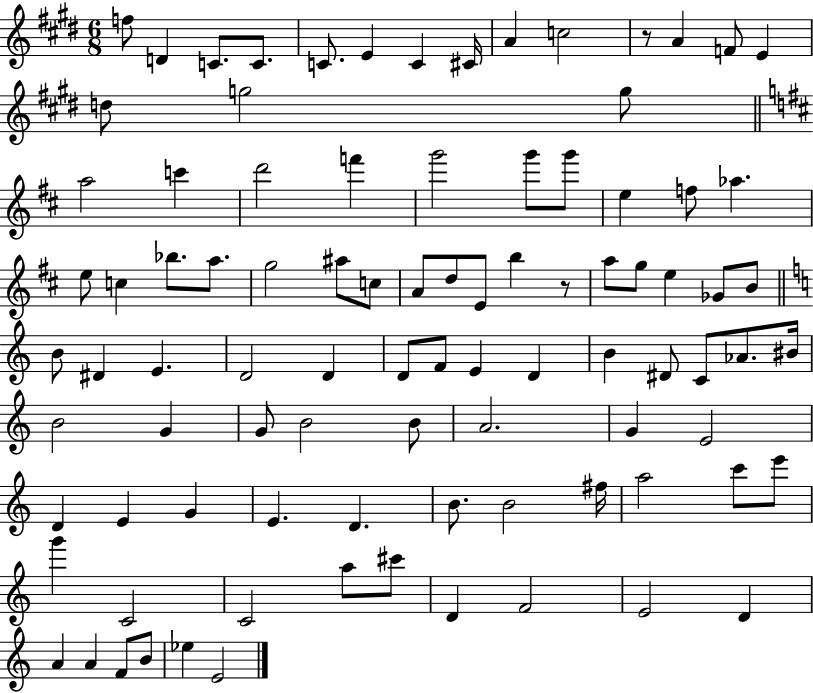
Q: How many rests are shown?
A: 2